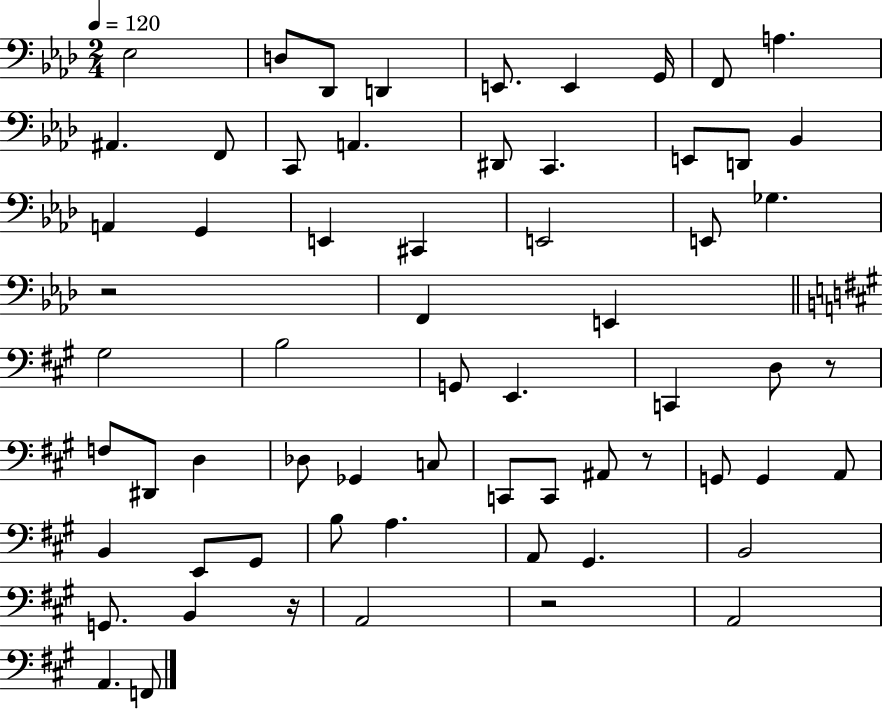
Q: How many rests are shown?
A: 5